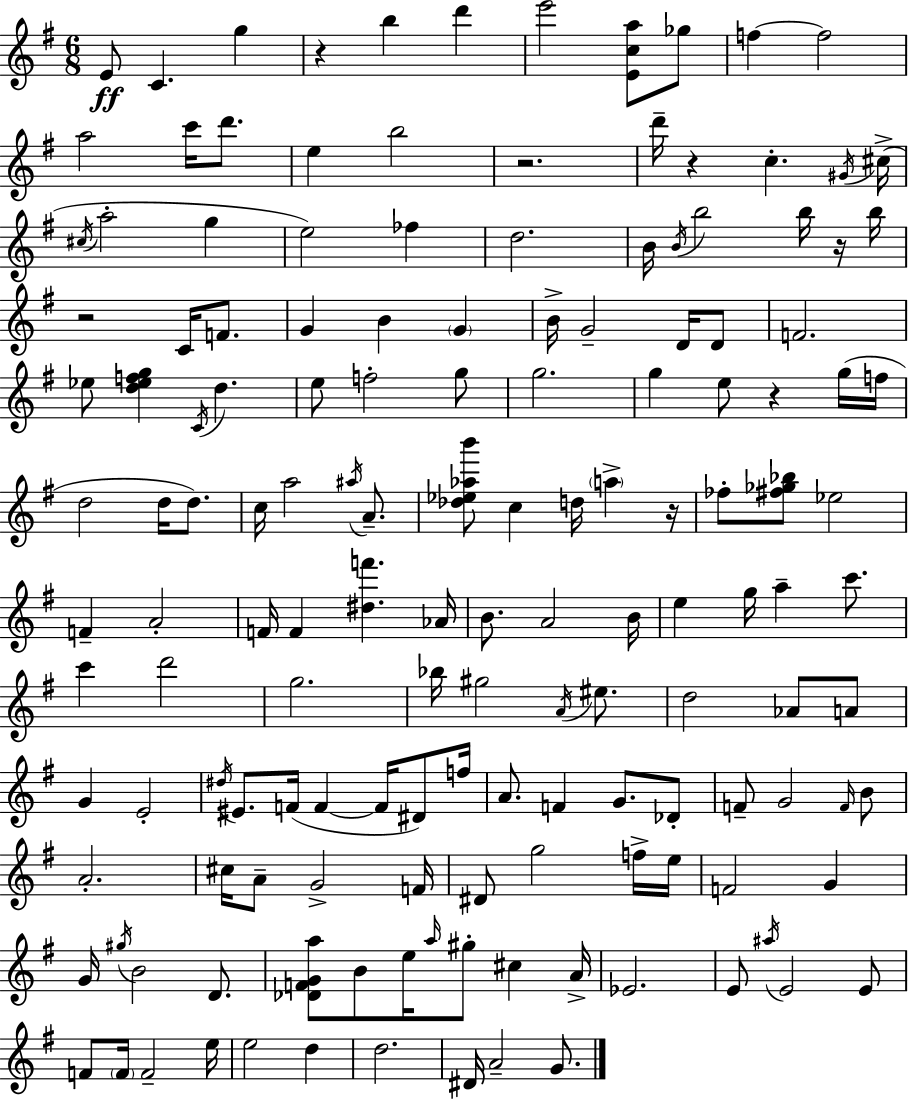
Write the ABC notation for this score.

X:1
T:
M:6/8
L:1/8
K:G
!ff!E C3 g2 | z2 b2 d'2 | e'4 [Eca] _g | =f2- =f4 |
a4 c'/2 d'3/2 | e2 b4 | z6 | !tenuto!d'/2 z2 .c3 {/^G/2} (!accent!^c/2 |
{/^c/2} .a4 g2 | e4) _f2 | d6 | B/2 {/B/2} b4 b/2 z/2 b/2 |
z4 C/2 =F3/2 | G2 B2 G2 | !accent!B/2 !tenuto!G4 D/2 D | =F6 |
_e [d_e=fg]2 {/C/2} d3 | e .=f4 g | g6 | g2 e z2 (g/2 =f/2 |
d4 d/2 d3/2) | c/2 a4 {/^a/2} !tenuto!=A3/2 | [_d_e_ab'] c2 =d/2 !accent!=a2 z/2 | ._f [^f_g_b] _e4 |
!tenuto!=F2 .A4 | =F/2 =F2 [^d=f']3 _A/2 | B3/2 A4 B/2 | e2 g/2 !tenuto!a2 c'3/2 |
c'2 d'4 | g6 | _b/2 ^g4 {/A/2} ^e3/2 | d4 _A =A |
G2 .E4 | {/^d/2} ^E3/2 (=F/2 =F2- =F/2 ^D) =f/2 | A3/2 =F2 G3/2 ._D | !tenuto!=F G4 {=F/2} B |
.A6 | ^c/2 !tenuto!A !accent!G4 =F/2 | ^D g4 !accent!=f/2 e/2 | =F4 G2 |
G/2 {/^g/2} B4 D3/2 | [_D=FGa] B e/2 {a/2} .^g ^c2 !accent!A/2 | _E6 | E {/^a/2} E4 E |
=F =F/2 !tenuto!=F4 e/2 | e4 d2 | d6 | ^D/2 !tenuto!A4 G3/2 |]